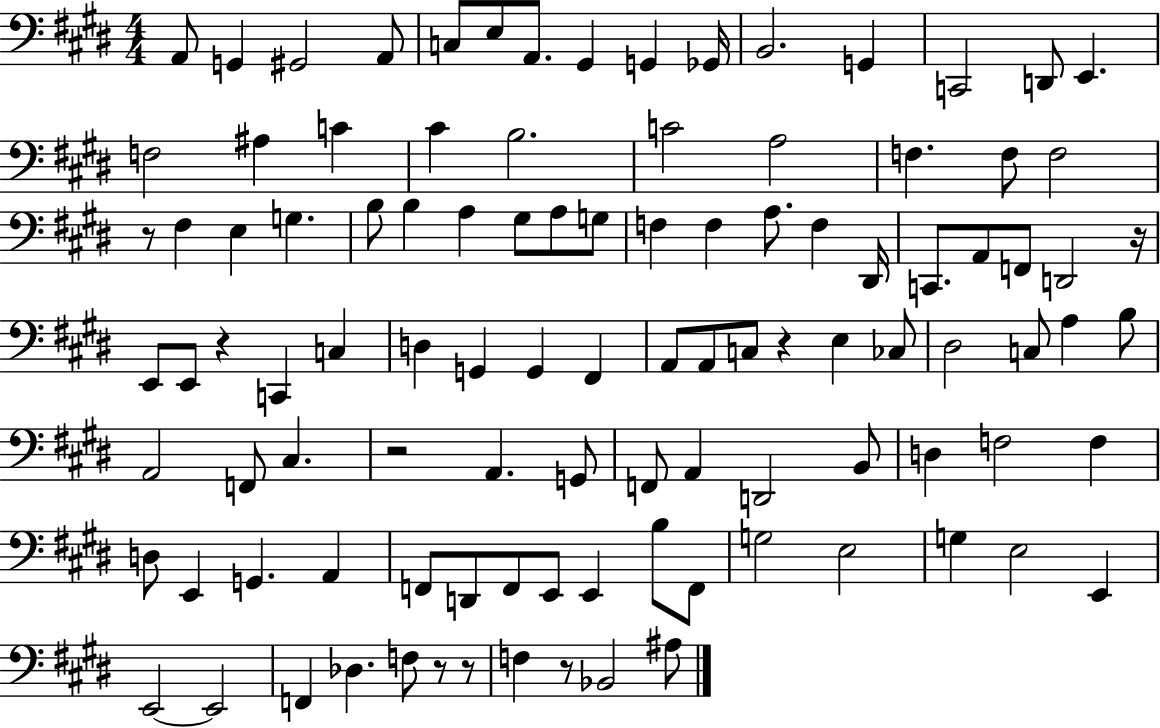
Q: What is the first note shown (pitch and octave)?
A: A2